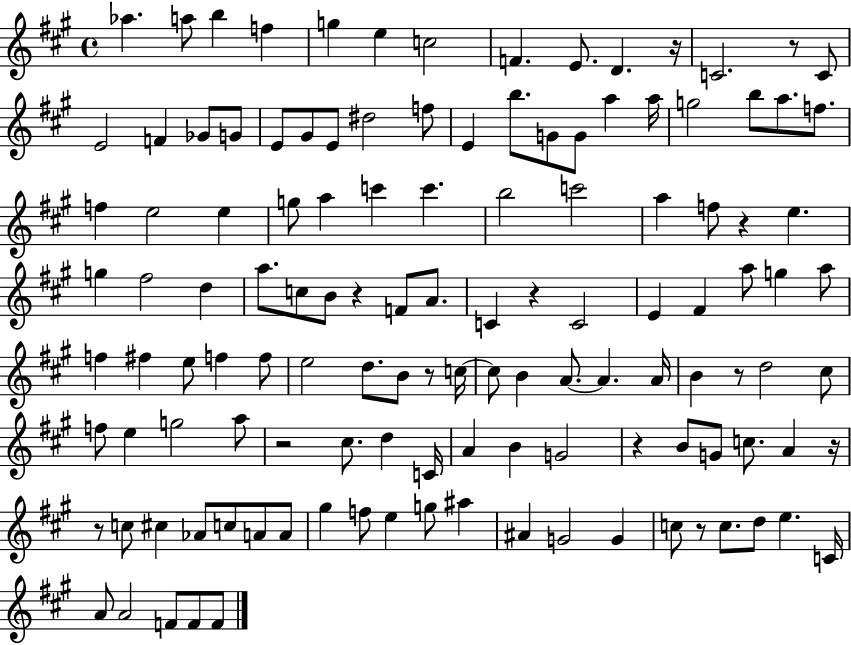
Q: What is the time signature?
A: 4/4